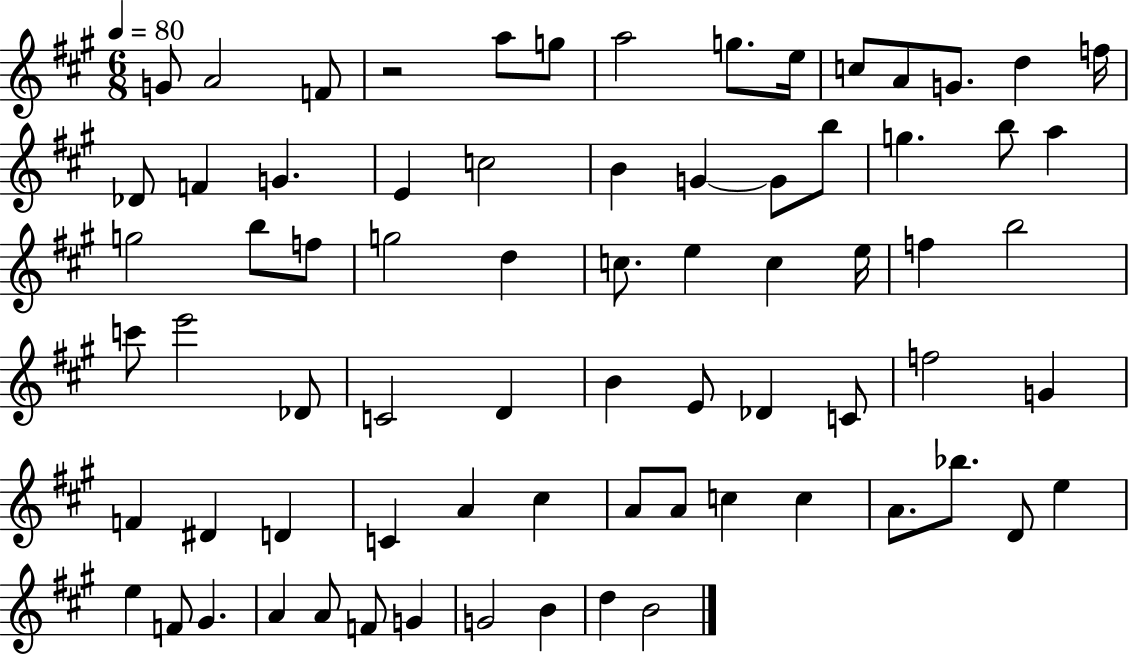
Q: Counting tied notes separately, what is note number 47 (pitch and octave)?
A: G4